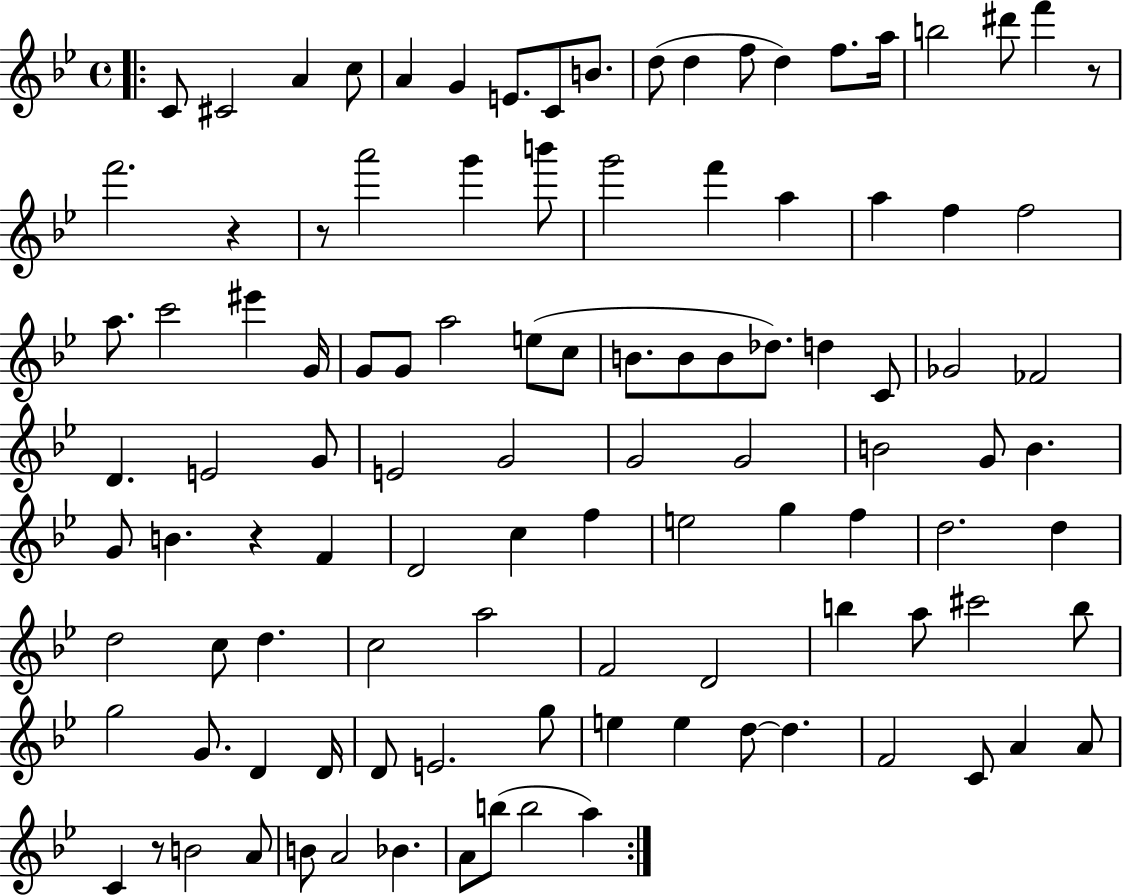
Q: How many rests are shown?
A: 5